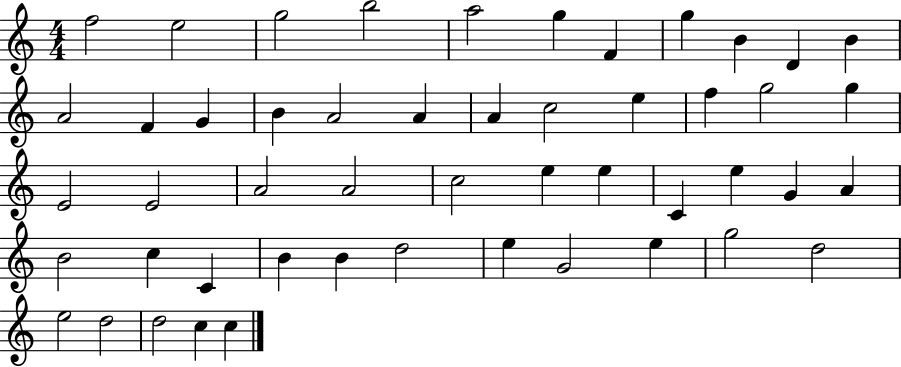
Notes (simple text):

F5/h E5/h G5/h B5/h A5/h G5/q F4/q G5/q B4/q D4/q B4/q A4/h F4/q G4/q B4/q A4/h A4/q A4/q C5/h E5/q F5/q G5/h G5/q E4/h E4/h A4/h A4/h C5/h E5/q E5/q C4/q E5/q G4/q A4/q B4/h C5/q C4/q B4/q B4/q D5/h E5/q G4/h E5/q G5/h D5/h E5/h D5/h D5/h C5/q C5/q